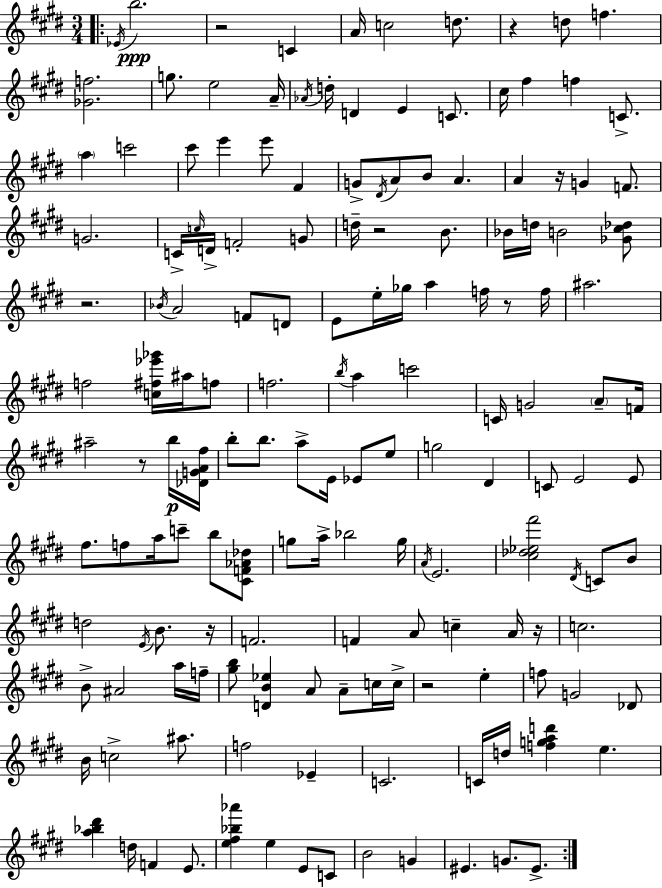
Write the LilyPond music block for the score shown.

{
  \clef treble
  \numericTimeSignature
  \time 3/4
  \key e \major
  \repeat volta 2 { \bar ".|:" \acciaccatura { ees'16 }\ppp b''2. | r2 c'4 | a'16 c''2 d''8. | r4 d''8 f''4. | \break <ges' f''>2. | g''8. e''2 a'16-- | \acciaccatura { aes'16 } d''16-. d'4 e'4 c'8. | cis''16 fis''4 f''4 c'8.-> | \break \parenthesize a''4 c'''2 | cis'''8 e'''4 e'''8 fis'4 | g'8-> \acciaccatura { dis'16 } a'8 b'8 a'4. | a'4 r16 g'4 f'8. | \break g'2. | c'16-> \grace { c''16 } d'16-> f'2-. g'8 | d''16-- r2 b'8. | bes'16 d''16 b'2 <ges' cis'' des''>8 | \break r2. | \acciaccatura { bes'16 } a'2 f'8 d'8 | e'8 e''16-. ges''16 a''4 f''16 r8 f''16 | ais''2. | \break f''2 <c'' fis'' ees''' ges'''>16 ais''16 f''8 | f''2. | \acciaccatura { b''16 } a''4 c'''2 | c'16 g'2 \parenthesize a'8-- f'16 | \break ais''2-- r8 b''16\p <des' g' a' fis''>16 | b''8-. b''8. a''8-> e'16 ees'8 e''8 | g''2 dis'4 | c'8 e'2 e'8 | \break fis''8. f''8 a''16 c'''8-- b''8 <cis' f' aes' des''>8 | g''8 a''16-> bes''2 g''16 | \acciaccatura { a'16 } e'2. | <cis'' des'' ees'' fis'''>2 \acciaccatura { dis'16 } c'8 b'8 | \break d''2 \acciaccatura { e'16 } b'8. r16 | f'2. | f'4 a'8 c''4-- a'16 r16 | c''2. | \break b'8-> ais'2 a''16 f''16-- | <gis'' b''>8 <d' b' ees''>4 a'8 a'8-- c''16 c''16-> | r2 e''4-. | f''8 g'2 des'8 | \break b'16 c''2-> ais''8. | f''2 ees'4-- | c'2. | c'16 d''16 <f'' g'' a'' d'''>4 e''4. | \break <a'' bes'' dis'''>4 d''16 f'4 e'8. | <e'' fis'' bes'' aes'''>4 e''4 e'8 c'8 | b'2 g'4 | eis'4. g'8. eis'8.-> | \break }
}